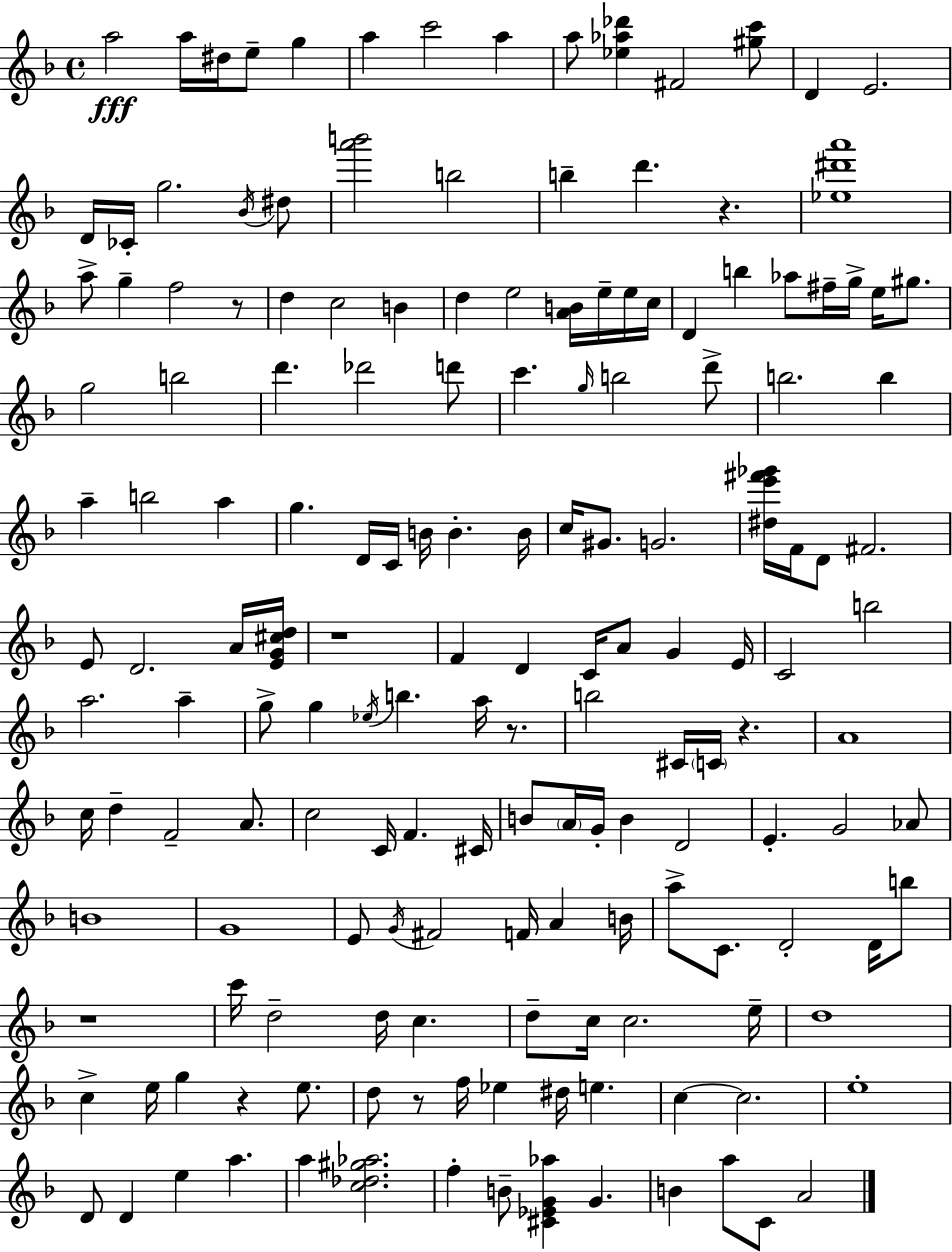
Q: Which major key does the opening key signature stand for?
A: F major